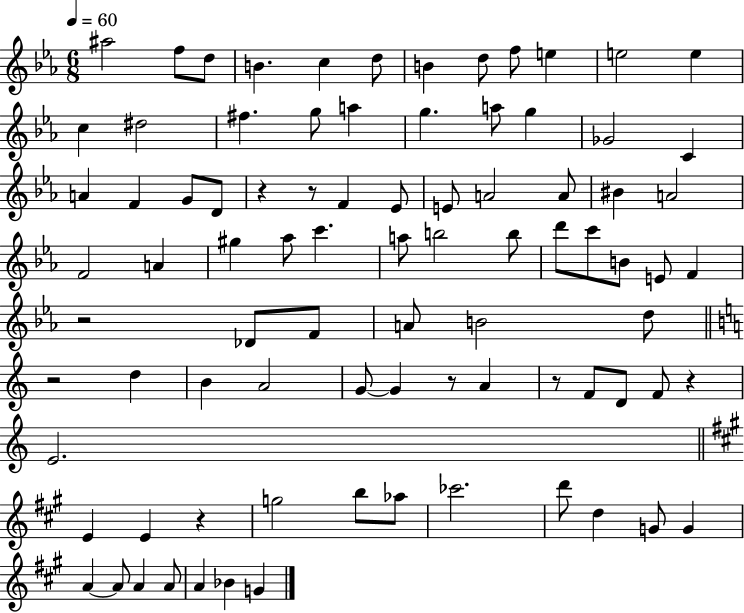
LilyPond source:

{
  \clef treble
  \numericTimeSignature
  \time 6/8
  \key ees \major
  \tempo 4 = 60
  ais''2 f''8 d''8 | b'4. c''4 d''8 | b'4 d''8 f''8 e''4 | e''2 e''4 | \break c''4 dis''2 | fis''4. g''8 a''4 | g''4. a''8 g''4 | ges'2 c'4 | \break a'4 f'4 g'8 d'8 | r4 r8 f'4 ees'8 | e'8 a'2 a'8 | bis'4 a'2 | \break f'2 a'4 | gis''4 aes''8 c'''4. | a''8 b''2 b''8 | d'''8 c'''8 b'8 e'8 f'4 | \break r2 des'8 f'8 | a'8 b'2 d''8 | \bar "||" \break \key a \minor r2 d''4 | b'4 a'2 | g'8~ g'4 r8 a'4 | r8 f'8 d'8 f'8 r4 | \break e'2. | \bar "||" \break \key a \major e'4 e'4 r4 | g''2 b''8 aes''8 | ces'''2. | d'''8 d''4 g'8 g'4 | \break a'4~ a'8 a'4 a'8 | a'4 bes'4 g'4 | \bar "|."
}